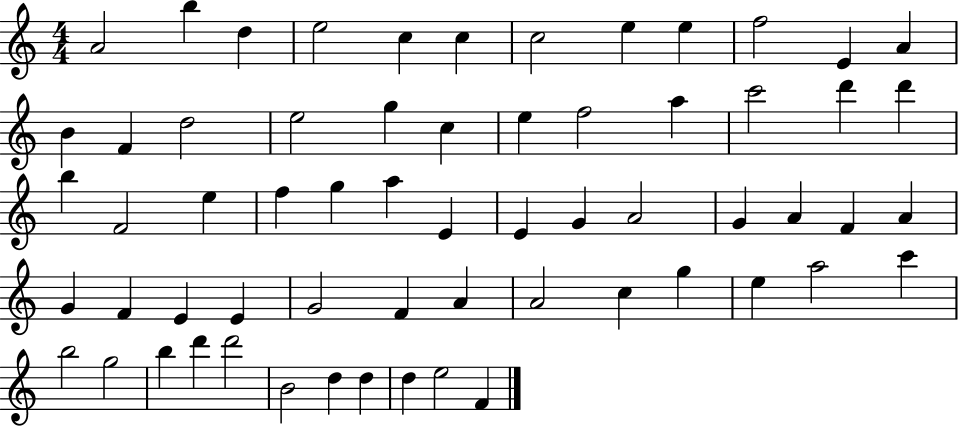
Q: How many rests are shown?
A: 0